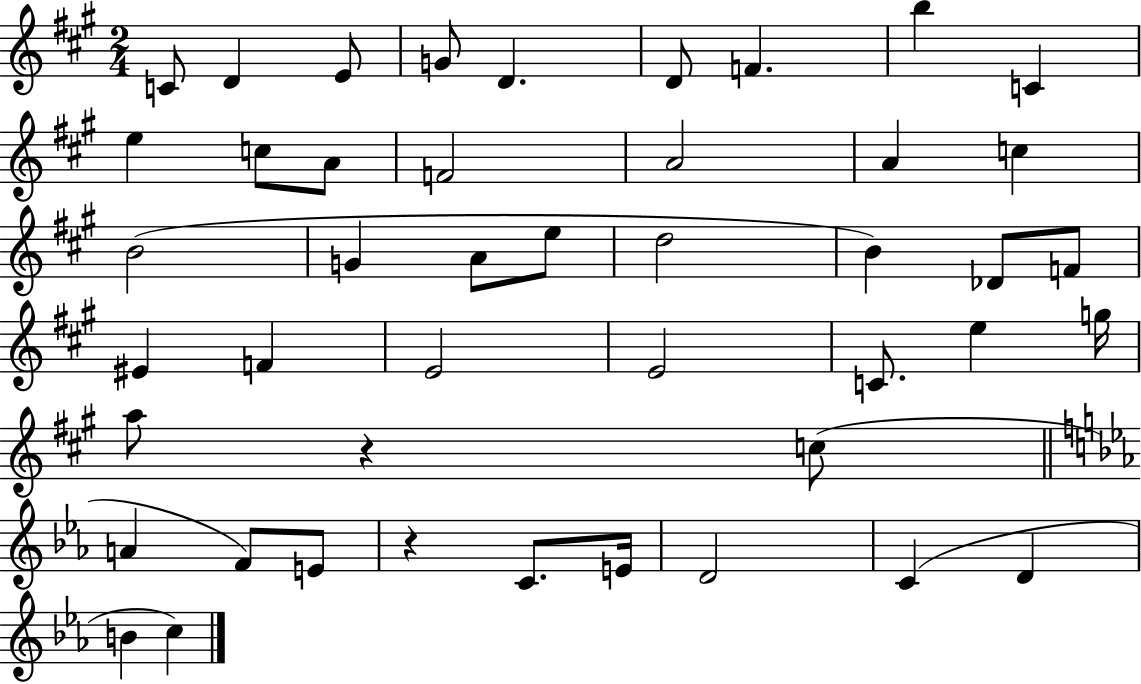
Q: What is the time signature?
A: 2/4